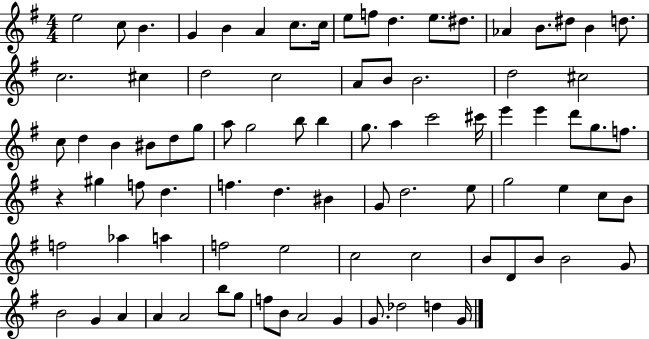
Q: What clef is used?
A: treble